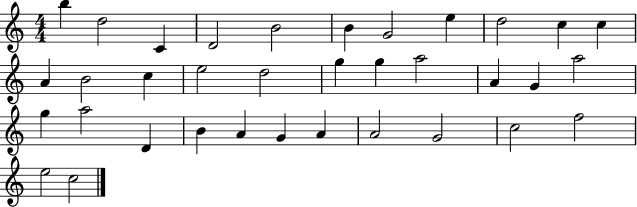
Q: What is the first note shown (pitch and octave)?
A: B5